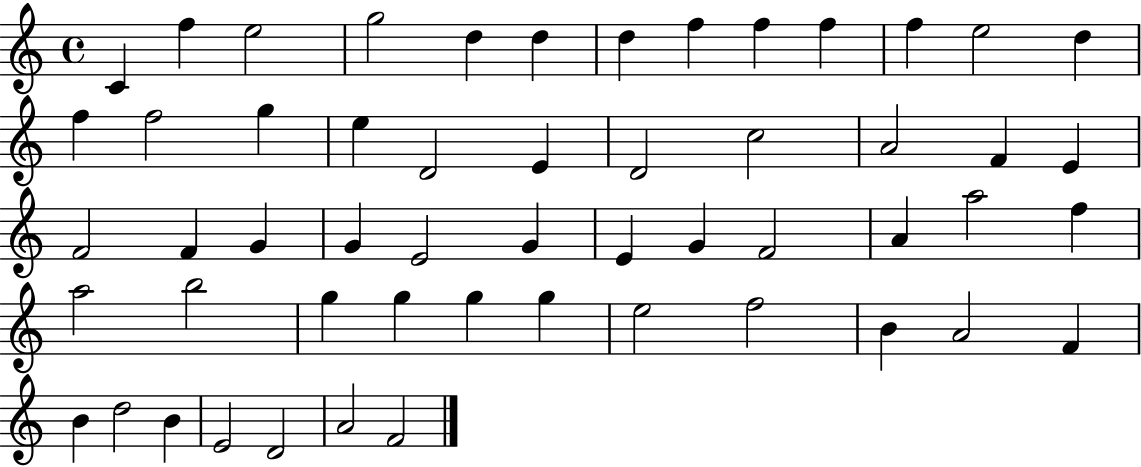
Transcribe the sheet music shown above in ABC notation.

X:1
T:
M:C
L:1/8
K:C
C2 f2 e4 | g4 d2 d2 | d2 f2 f2 f2 | f2 e4 d2 |
f2 f4 g2 | e2 D4 E2 | D4 c4 | A4 F2 E2 |
F4 F2 G2 | G2 E4 G2 | E2 G2 F4 | A2 a4 f2 |
a4 b4 | g2 g2 g2 g2 | e4 f4 | B2 A4 F2 |
B2 d4 B2 | E4 D4 | A4 F4 |]